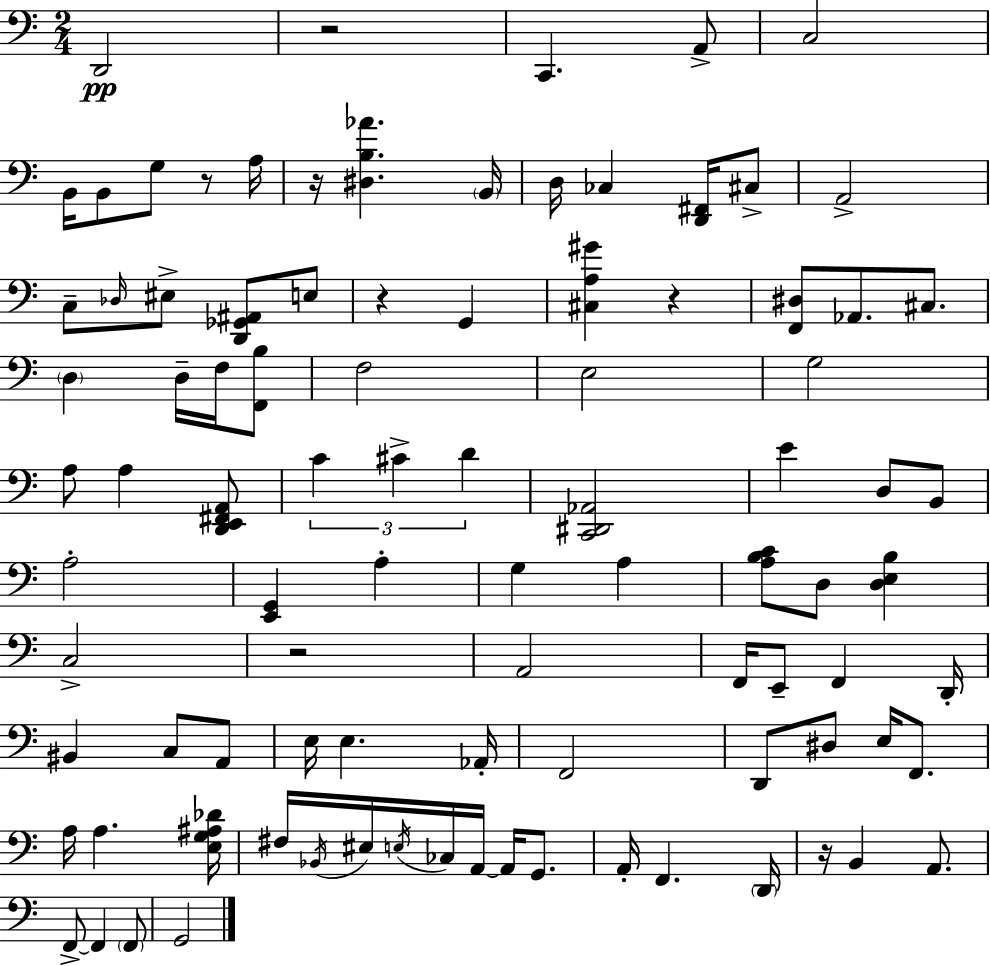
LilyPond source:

{
  \clef bass
  \numericTimeSignature
  \time 2/4
  \key a \minor
  d,2\pp | r2 | c,4. a,8-> | c2 | \break b,16 b,8 g8 r8 a16 | r16 <dis b aes'>4. \parenthesize b,16 | d16 ces4 <d, fis,>16 cis8-> | a,2-> | \break c8-- \grace { des16 } eis8-> <d, ges, ais,>8 e8 | r4 g,4 | <cis a gis'>4 r4 | <f, dis>8 aes,8. cis8. | \break \parenthesize d4 d16-- f16 <f, b>8 | f2 | e2 | g2 | \break a8 a4 <d, e, fis, a,>8 | \tuplet 3/2 { c'4 cis'4-> d'4 } | <c, dis, aes,>2 | e'4 d8 b,8 | \break a2-. | <e, g,>4 a4-. | g4 a4 | <a b c'>8 d8 <d e b>4 | \break c2-> | r2 | a,2 | f,16 e,8-- f,4 d,16-. | \break bis,4 c8 a,8 | e16 e4. aes,16-. | f,2 | d,8 dis8 e16 f,8. | \break a16 a4. <e g ais des'>16 | fis16 \acciaccatura { bes,16 } eis16 \acciaccatura { e16 } ces16 a,16~ a,16 g,8. | a,16-. f,4. \parenthesize d,16 | r16 b,4 a,8. | \break f,8->~ f,4 \parenthesize f,8 | g,2 | \bar "|."
}